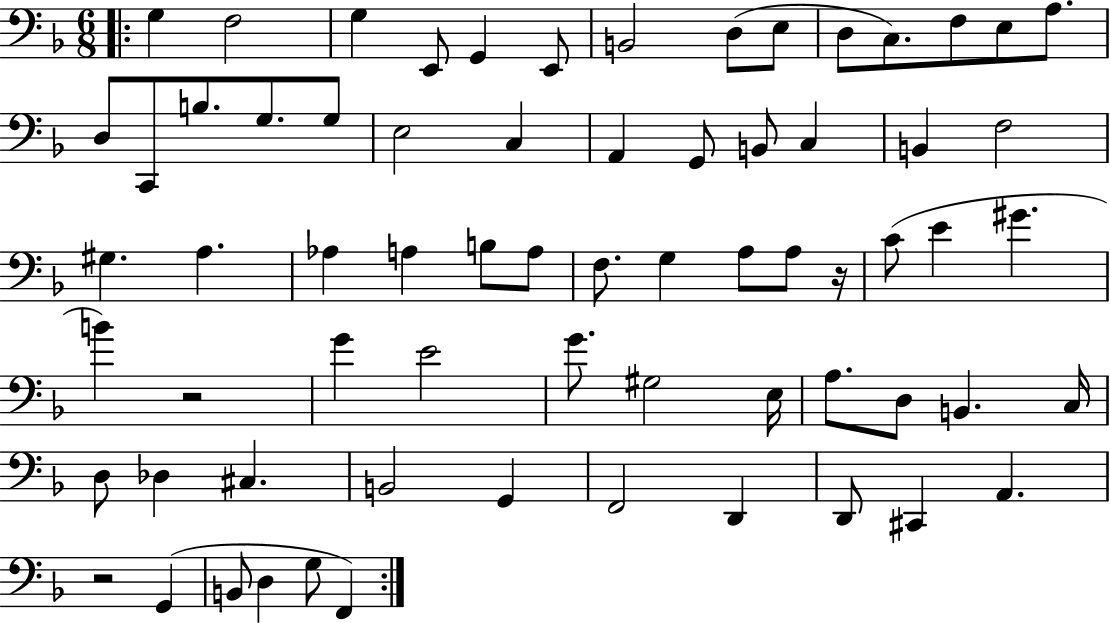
X:1
T:
M:6/8
L:1/8
K:F clef=bass
|: G,2 F,4 | G,2 E,, G,,2 E,, | =B,,4 (D, E, | D, C,3/2) F, E, A,3/2 |
D, C,, =B,3/2 G,3/2 G, | E,4 C,2 | A,,2 G,, =B,, C,2 | =B,,2 F,4 |
^G,3 A,3 | _A,2 =A,2 =B, =A, | F,3/2 G,2 A, A, z/2 | (C E2 ^G3 |
=B2) z4 | G2 E4 | G3/2 ^G,4 E,/2 | A,3/2 D, =B,,3 C,/2 |
D, _D,2 ^C,3 | =B,,4 G,,2 | F,,4 D,,2 | D,, ^C,,2 A,,3 |
z4 (G,,2 | =B,, D,2 G, F,,2) :|